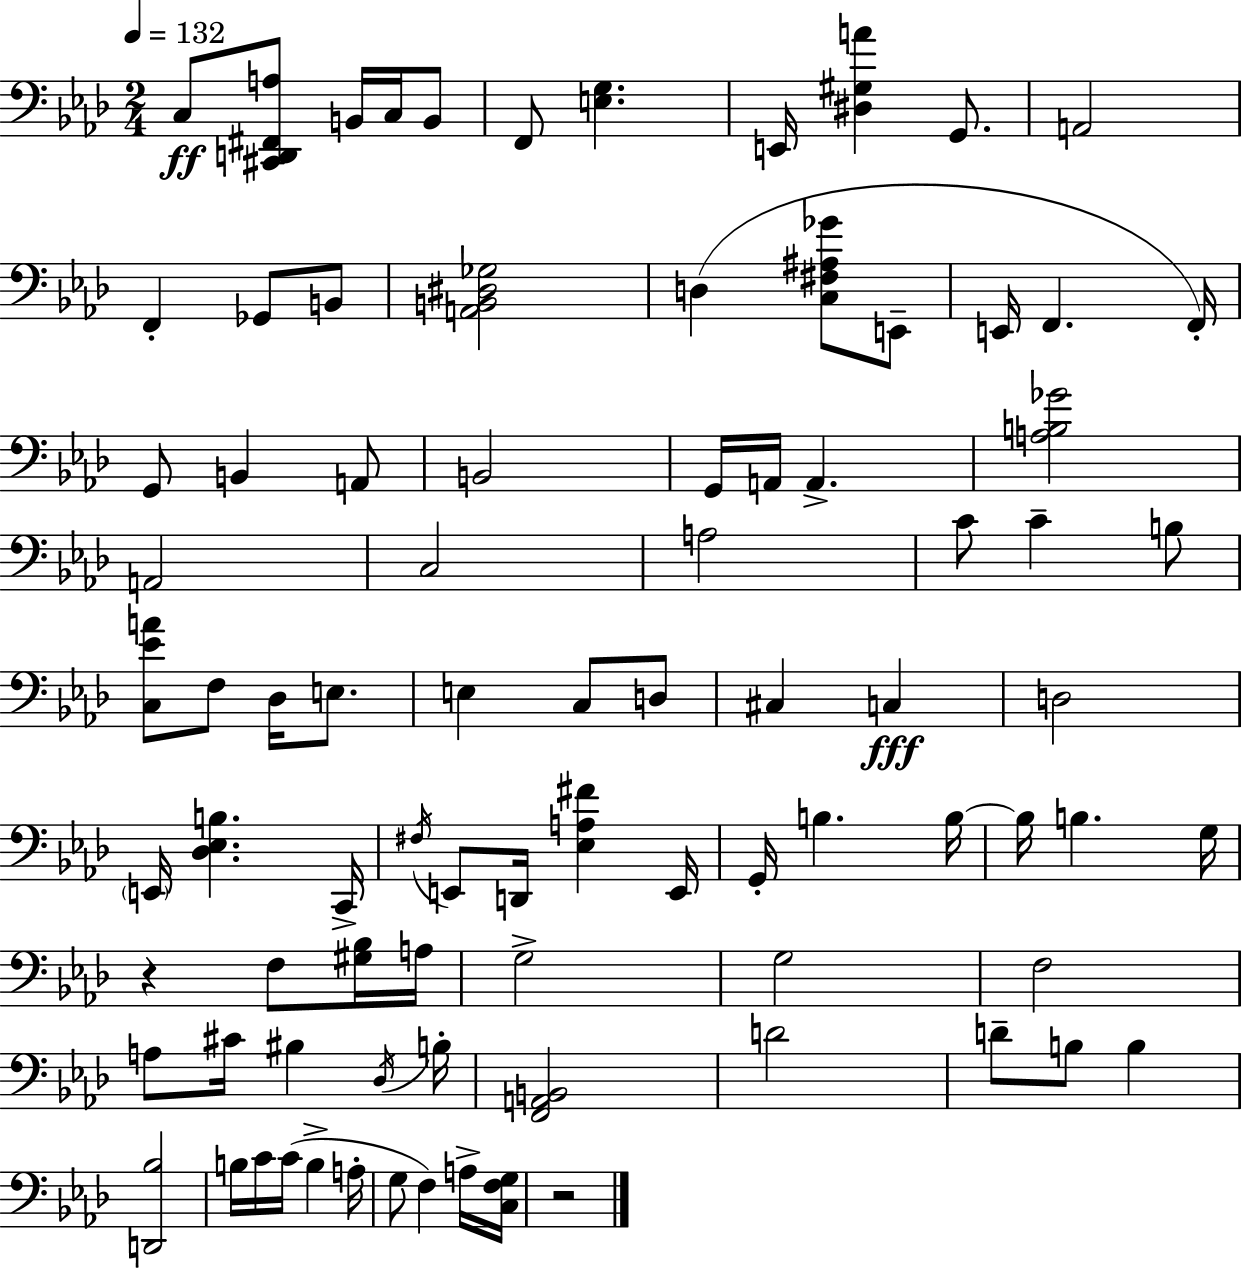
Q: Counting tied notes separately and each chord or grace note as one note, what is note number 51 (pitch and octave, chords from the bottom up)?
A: D2